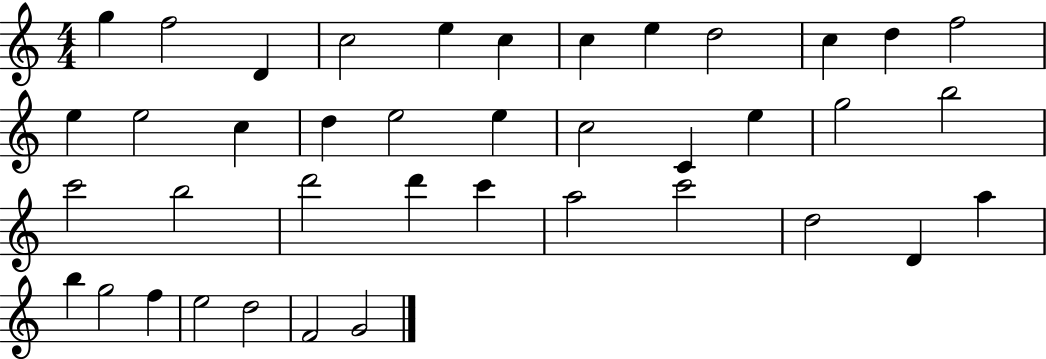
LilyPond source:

{
  \clef treble
  \numericTimeSignature
  \time 4/4
  \key c \major
  g''4 f''2 d'4 | c''2 e''4 c''4 | c''4 e''4 d''2 | c''4 d''4 f''2 | \break e''4 e''2 c''4 | d''4 e''2 e''4 | c''2 c'4 e''4 | g''2 b''2 | \break c'''2 b''2 | d'''2 d'''4 c'''4 | a''2 c'''2 | d''2 d'4 a''4 | \break b''4 g''2 f''4 | e''2 d''2 | f'2 g'2 | \bar "|."
}